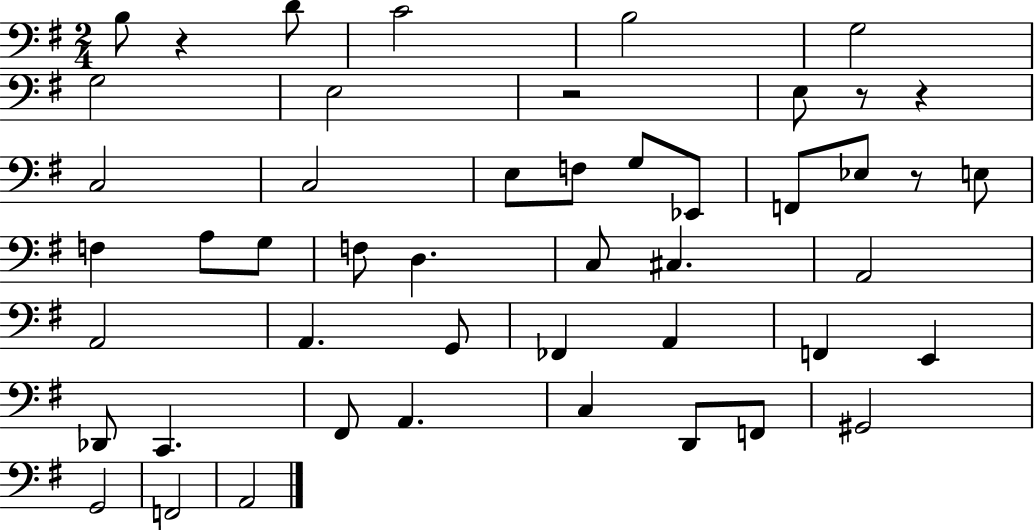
B3/e R/q D4/e C4/h B3/h G3/h G3/h E3/h R/h E3/e R/e R/q C3/h C3/h E3/e F3/e G3/e Eb2/e F2/e Eb3/e R/e E3/e F3/q A3/e G3/e F3/e D3/q. C3/e C#3/q. A2/h A2/h A2/q. G2/e Fb2/q A2/q F2/q E2/q Db2/e C2/q. F#2/e A2/q. C3/q D2/e F2/e G#2/h G2/h F2/h A2/h